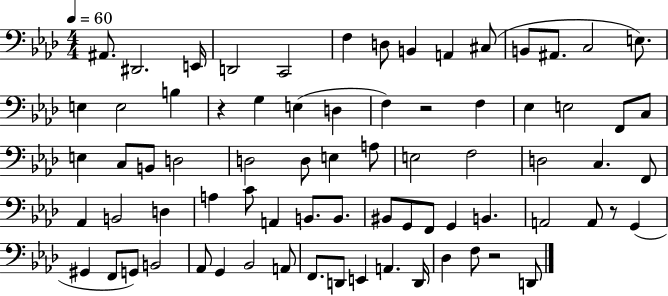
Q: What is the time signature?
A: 4/4